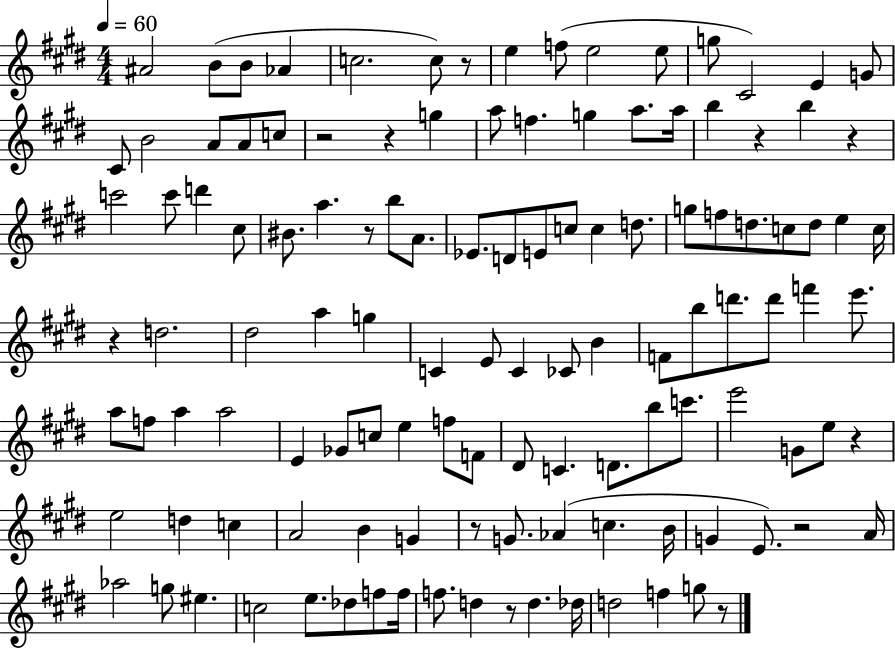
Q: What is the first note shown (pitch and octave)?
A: A#4